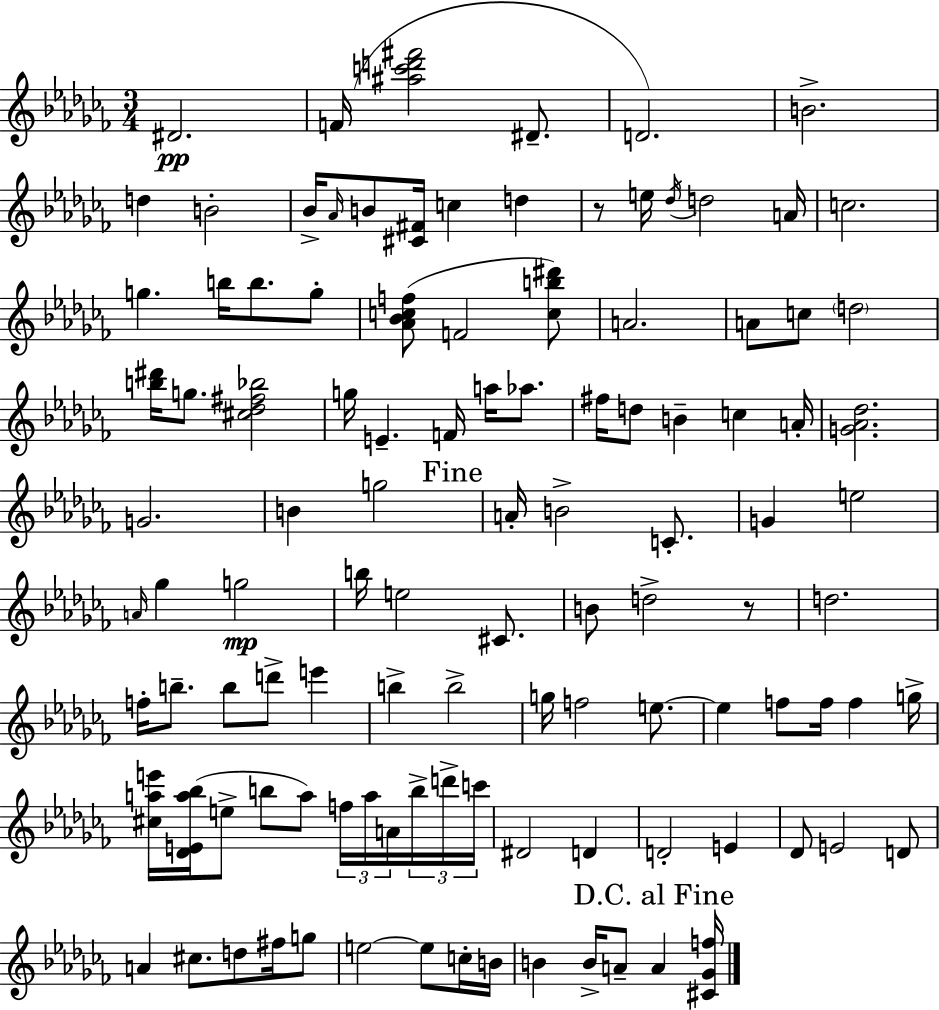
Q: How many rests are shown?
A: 2